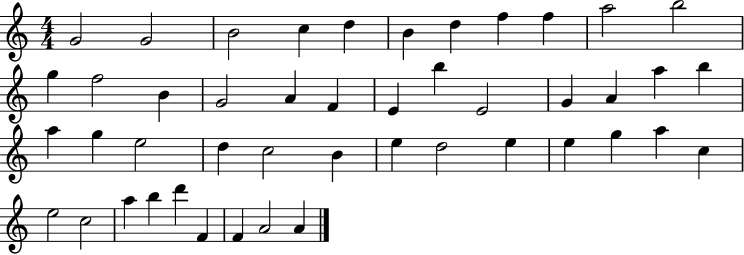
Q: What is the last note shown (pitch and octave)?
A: A4